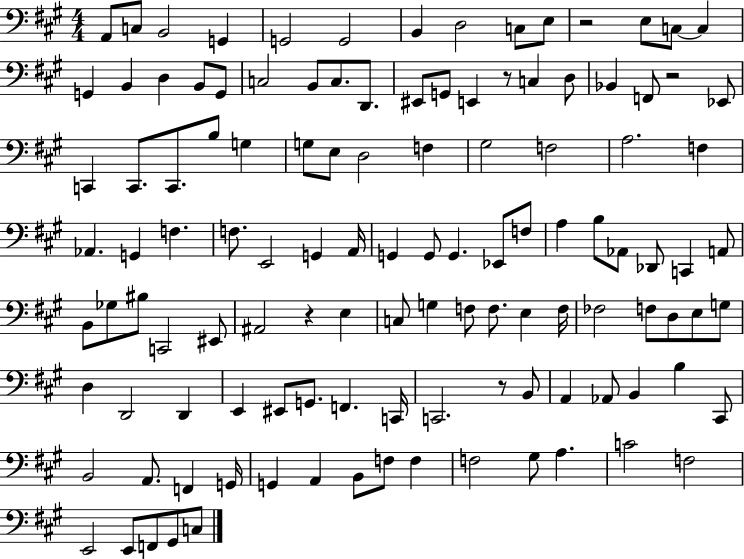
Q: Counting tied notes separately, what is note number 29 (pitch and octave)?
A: F2